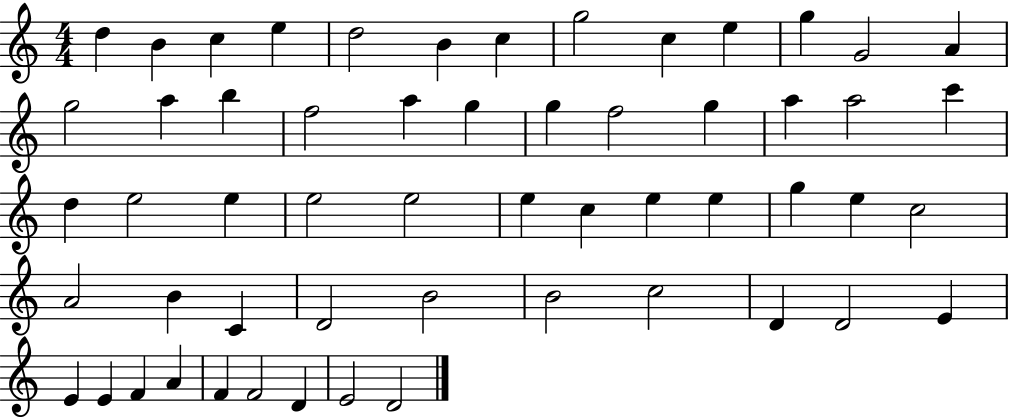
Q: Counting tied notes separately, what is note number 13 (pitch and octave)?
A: A4